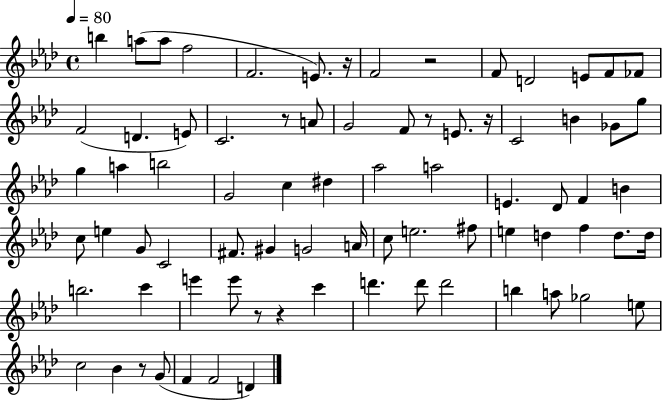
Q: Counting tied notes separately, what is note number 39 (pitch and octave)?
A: G4